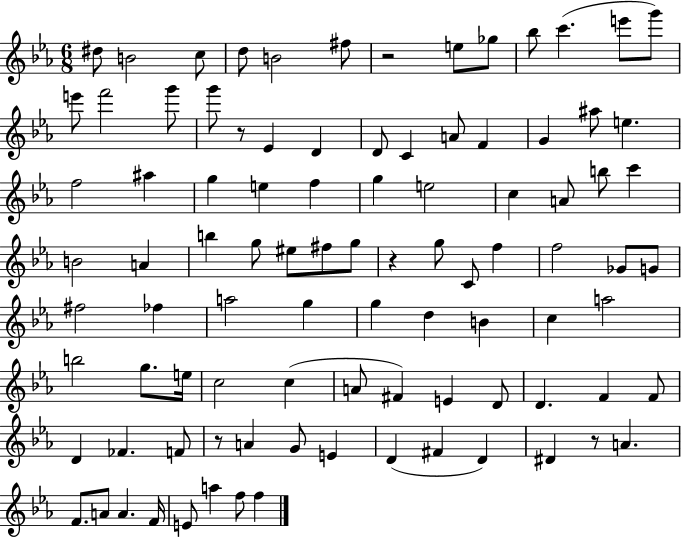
X:1
T:
M:6/8
L:1/8
K:Eb
^d =B4 c | d =B4 ^f | z4 =e _g | b (c'3 =e' g') |
=e' f'4 g' | g' z E2 D2 | D C2 =A F2 | G2 ^a =e3 |
f4 ^a2 | g2 =e2 f2 | g2 =e4 | c2 =A =b c'2 |
=B4 =A2 | =b2 g ^e ^f g | z2 g C f2 | f4 _G =G |
^f4 _f2 | =a4 g2 | g2 d2 =B2 | c2 =a4 |
=b4 g3/2 =e/2 | c4 (c2 | =A ^F2) =E2 D | D3 F2 F |
D2 _F3 =F | z =A2 G =E2 | (D2 ^F2 D2) | ^D2 z =A3 |
F3/2 =A =A3 F/2 | =E =a2 f f2 |]